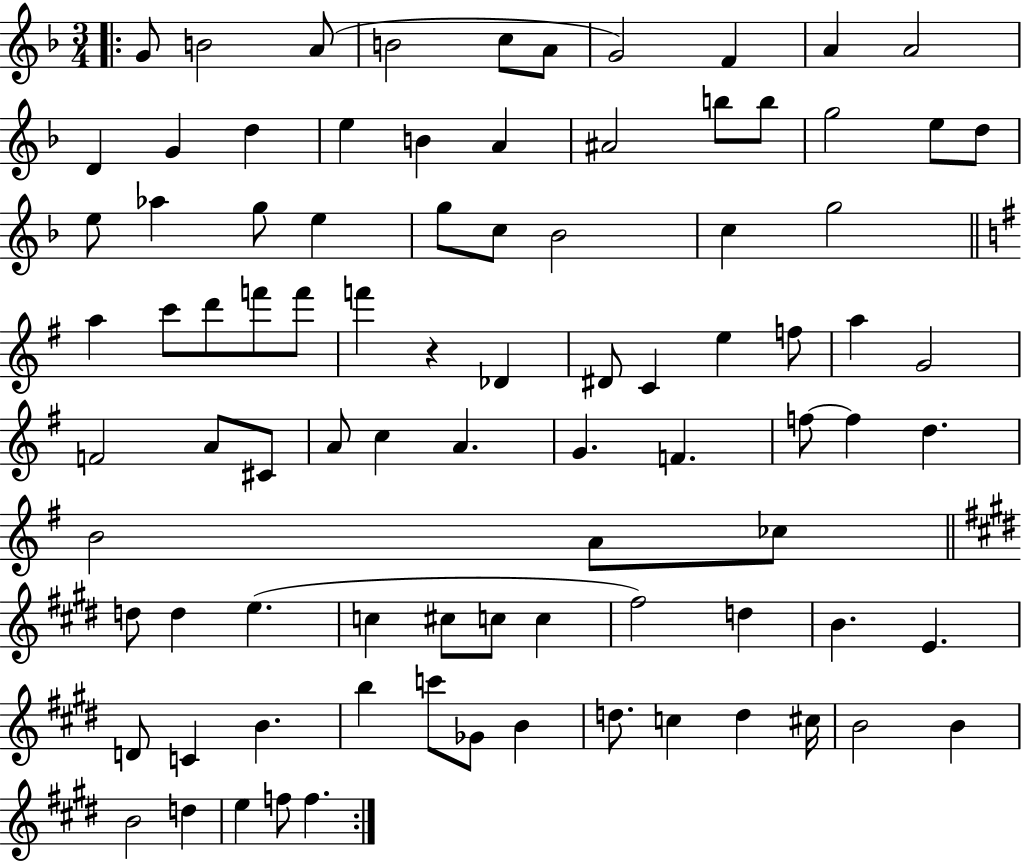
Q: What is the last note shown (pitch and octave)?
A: F5